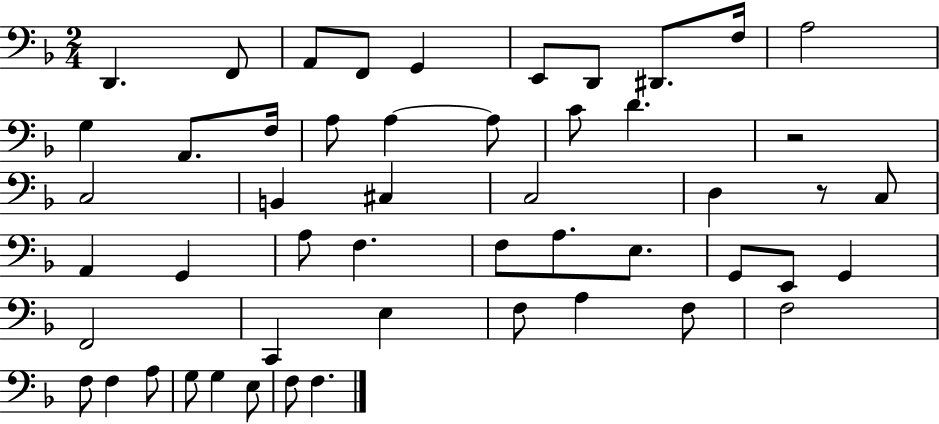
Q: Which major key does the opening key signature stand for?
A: F major